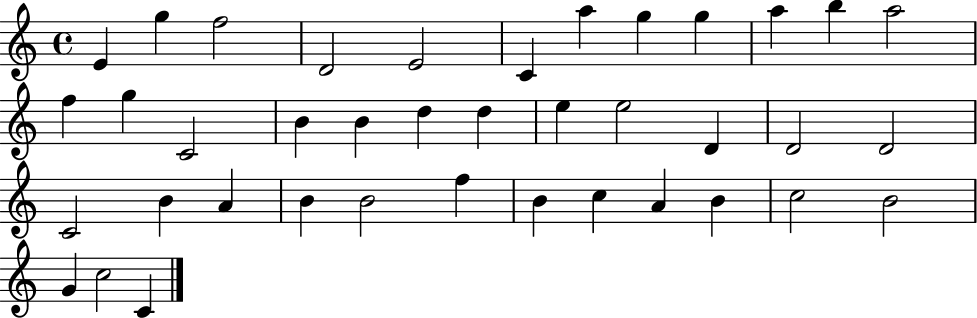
{
  \clef treble
  \time 4/4
  \defaultTimeSignature
  \key c \major
  e'4 g''4 f''2 | d'2 e'2 | c'4 a''4 g''4 g''4 | a''4 b''4 a''2 | \break f''4 g''4 c'2 | b'4 b'4 d''4 d''4 | e''4 e''2 d'4 | d'2 d'2 | \break c'2 b'4 a'4 | b'4 b'2 f''4 | b'4 c''4 a'4 b'4 | c''2 b'2 | \break g'4 c''2 c'4 | \bar "|."
}